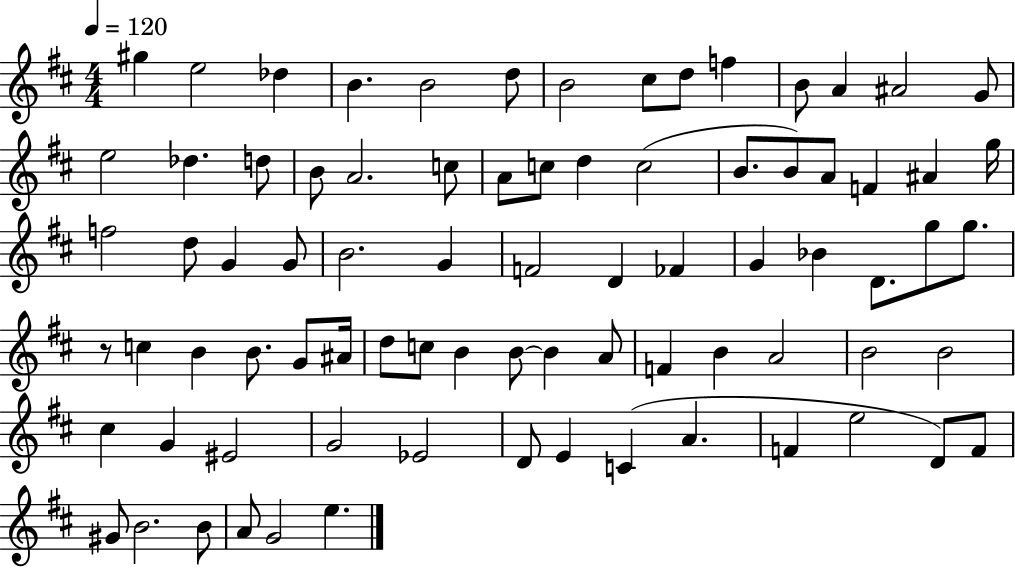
X:1
T:
M:4/4
L:1/8
Q:1/4=120
K:D
^g2 e4 _d2 | B3 B4 d | B4 c d =f2 | B A2 ^A4 G |
e4 _d3 =d | B A6 =c | A =c d2 (=c4 | B3/2 B) A =F2 ^A2 g/2 |
=f4 d G2 G | B6 G2 | =F4 D2 _F2 | G2 _B2 D3/2 g g3/2 |
z =c2 B2 B3/2 G ^A/2 | d =c B2 B- B2 A | =F2 B2 A4 | B4 B4 |
c2 G2 ^E4 | G4 _E4 | D E2 (=C2 A3 | =F2 e4 D) =F |
^G B6 B | A G4 e3 |]